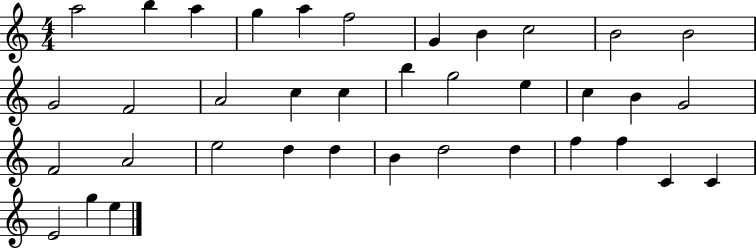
{
  \clef treble
  \numericTimeSignature
  \time 4/4
  \key c \major
  a''2 b''4 a''4 | g''4 a''4 f''2 | g'4 b'4 c''2 | b'2 b'2 | \break g'2 f'2 | a'2 c''4 c''4 | b''4 g''2 e''4 | c''4 b'4 g'2 | \break f'2 a'2 | e''2 d''4 d''4 | b'4 d''2 d''4 | f''4 f''4 c'4 c'4 | \break e'2 g''4 e''4 | \bar "|."
}